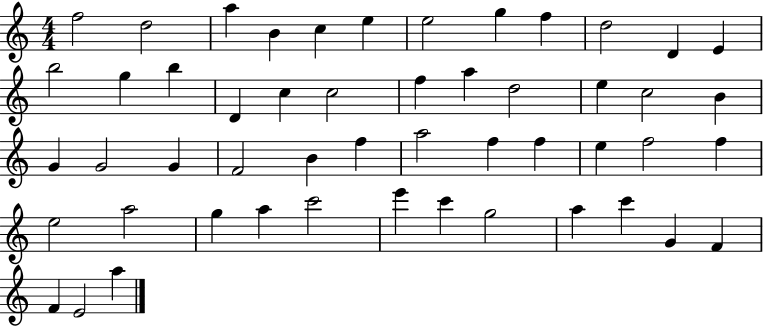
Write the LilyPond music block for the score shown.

{
  \clef treble
  \numericTimeSignature
  \time 4/4
  \key c \major
  f''2 d''2 | a''4 b'4 c''4 e''4 | e''2 g''4 f''4 | d''2 d'4 e'4 | \break b''2 g''4 b''4 | d'4 c''4 c''2 | f''4 a''4 d''2 | e''4 c''2 b'4 | \break g'4 g'2 g'4 | f'2 b'4 f''4 | a''2 f''4 f''4 | e''4 f''2 f''4 | \break e''2 a''2 | g''4 a''4 c'''2 | e'''4 c'''4 g''2 | a''4 c'''4 g'4 f'4 | \break f'4 e'2 a''4 | \bar "|."
}